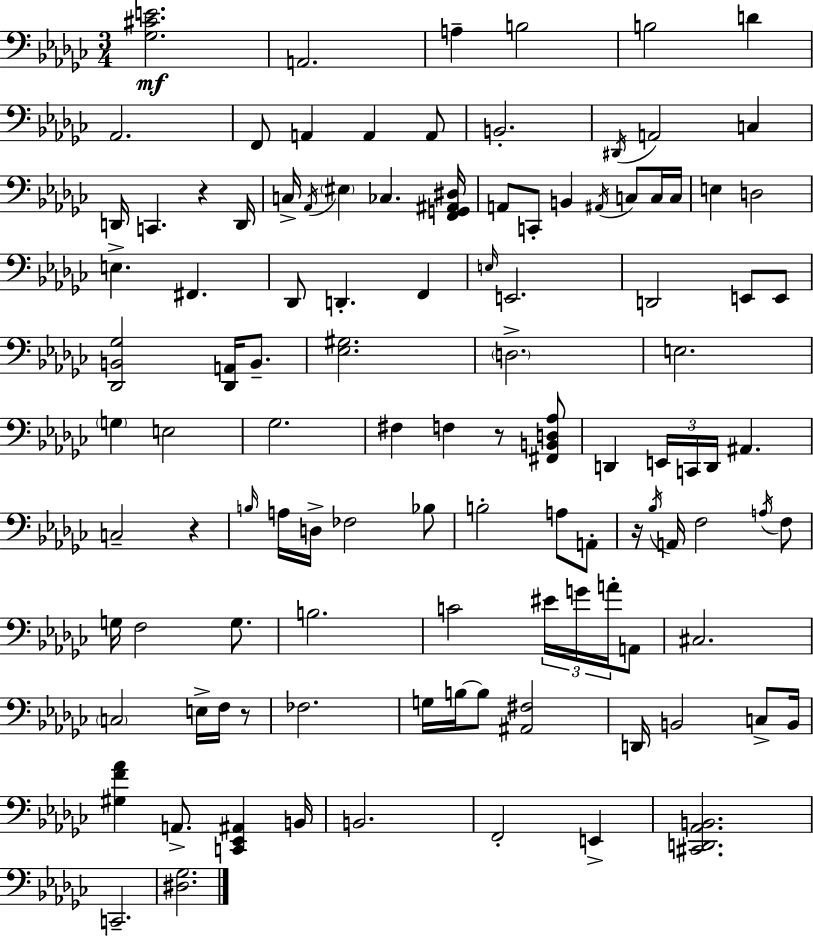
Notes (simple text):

[Gb3,C#4,E4]/h. A2/h. A3/q B3/h B3/h D4/q Ab2/h. F2/e A2/q A2/q A2/e B2/h. {D#2/s} A2/h C3/q D2/s C2/q. R/q D2/s C3/s {Ab2/s} E#3/q Cb3/q. [F2,G2,A#2,D#3]/s A2/e C2/e B2/q {A#2/s} C3/e C3/s C3/s E3/q D3/h E3/q. F#2/q. Db2/e D2/q. F2/q {E3/s} E2/h. D2/h E2/e E2/e [Db2,B2,Gb3]/h [Db2,A2]/s B2/e. [Eb3,G#3]/h. D3/h. E3/h. G3/q E3/h Gb3/h. F#3/q F3/q R/e [F#2,B2,D3,Ab3]/e D2/q 3(E2/s C2/s D2/s) A#2/q. C3/h R/q {B3/s} A3/s D3/s Fb3/h Bb3/e B3/h A3/e A2/e R/s {Bb3/s} A2/s F3/h {A3/s} F3/e G3/s F3/h G3/e. B3/h. C4/h 3(E#4/s G4/s A4/s) A2/e C#3/h. C3/h E3/s F3/s R/e Fb3/h. G3/s B3/s B3/e [A#2,F#3]/h D2/s B2/h C3/e B2/s [G#3,F4,Ab4]/q A2/e. [C2,Eb2,A#2]/q B2/s B2/h. F2/h E2/q [C#2,D2,Ab2,B2]/h. C2/h. [D#3,Gb3]/h.